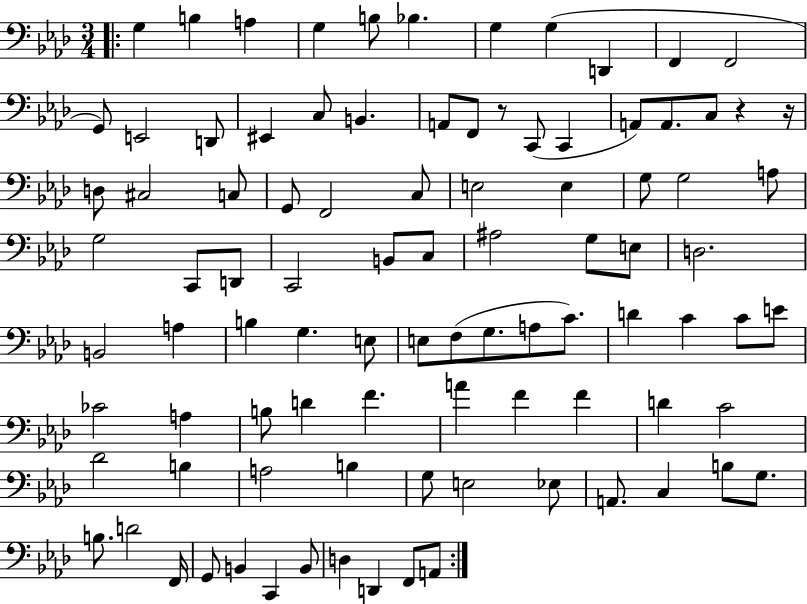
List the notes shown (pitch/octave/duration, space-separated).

G3/q B3/q A3/q G3/q B3/e Bb3/q. G3/q G3/q D2/q F2/q F2/h G2/e E2/h D2/e E#2/q C3/e B2/q. A2/e F2/e R/e C2/e C2/q A2/e A2/e. C3/e R/q R/s D3/e C#3/h C3/e G2/e F2/h C3/e E3/h E3/q G3/e G3/h A3/e G3/h C2/e D2/e C2/h B2/e C3/e A#3/h G3/e E3/e D3/h. B2/h A3/q B3/q G3/q. E3/e E3/e F3/e G3/e. A3/e C4/e. D4/q C4/q C4/e E4/e Cb4/h A3/q B3/e D4/q F4/q. A4/q F4/q F4/q D4/q C4/h Db4/h B3/q A3/h B3/q G3/e E3/h Eb3/e A2/e. C3/q B3/e G3/e. B3/e. D4/h F2/s G2/e B2/q C2/q B2/e D3/q D2/q F2/e A2/e